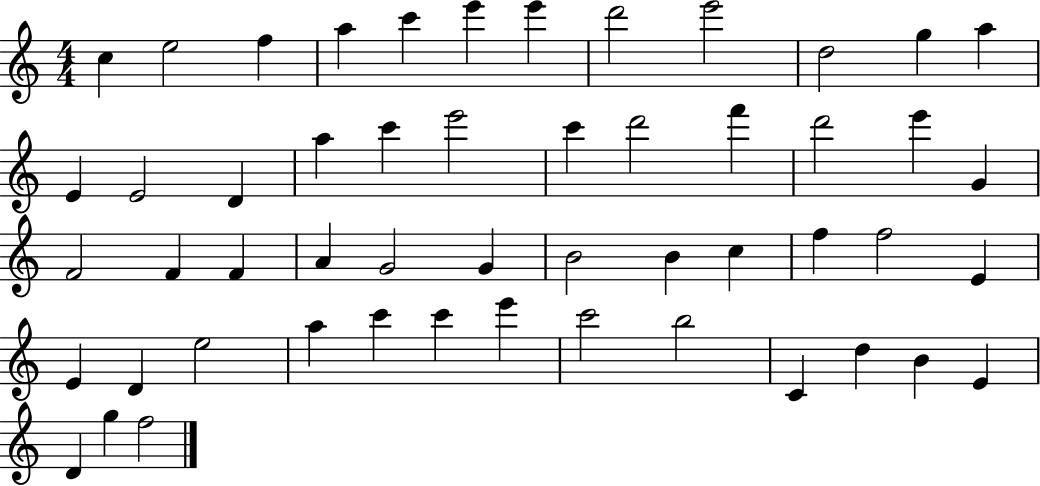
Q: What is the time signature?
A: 4/4